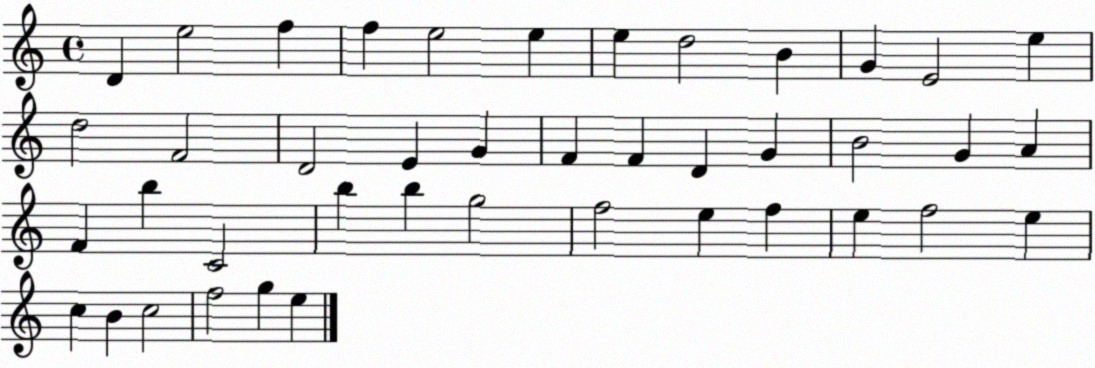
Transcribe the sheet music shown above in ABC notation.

X:1
T:
M:C
L:1/8
K:C
D2 e4 f2 | f2 e4 e2 | e2 d4 B2 | G2 E4 e2 |
d4 F4 | D4 E2 G2 | F2 F2 D2 G2 | B4 G2 A2 |
F2 b2 C4 | b2 b2 g4 | f4 e2 f2 | e2 f4 e2 |
c2 B2 c4 | f4 g2 e2 |]